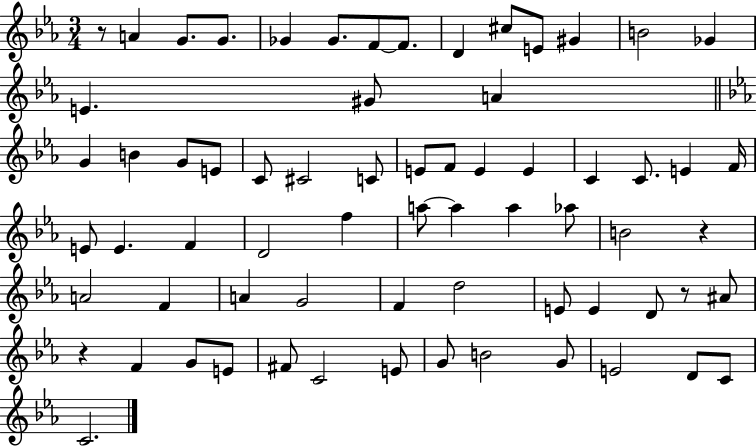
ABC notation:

X:1
T:
M:3/4
L:1/8
K:Eb
z =A2 G3/2 G3/2 | _G2 _G3/2 F- F3/2 | D2 ^c =E ^G2 | =B4 _G2 |
=E3 ^G =A2 ||
K:Eb
G2 =B2 G =E | C ^C4 =C | =E F =E2 =E2 | C2 C3/2 =E2 F/2 |
=E =E3 F2 | D4 f2 | =a- =a2 =a2 _a | =B4 z2 |
=A4 F2 | =A2 G4 | F2 d4 | =E =E2 D z ^A |
z2 F2 G =E | ^F C4 =E | G =B4 G | =E4 D C |
C6 |]